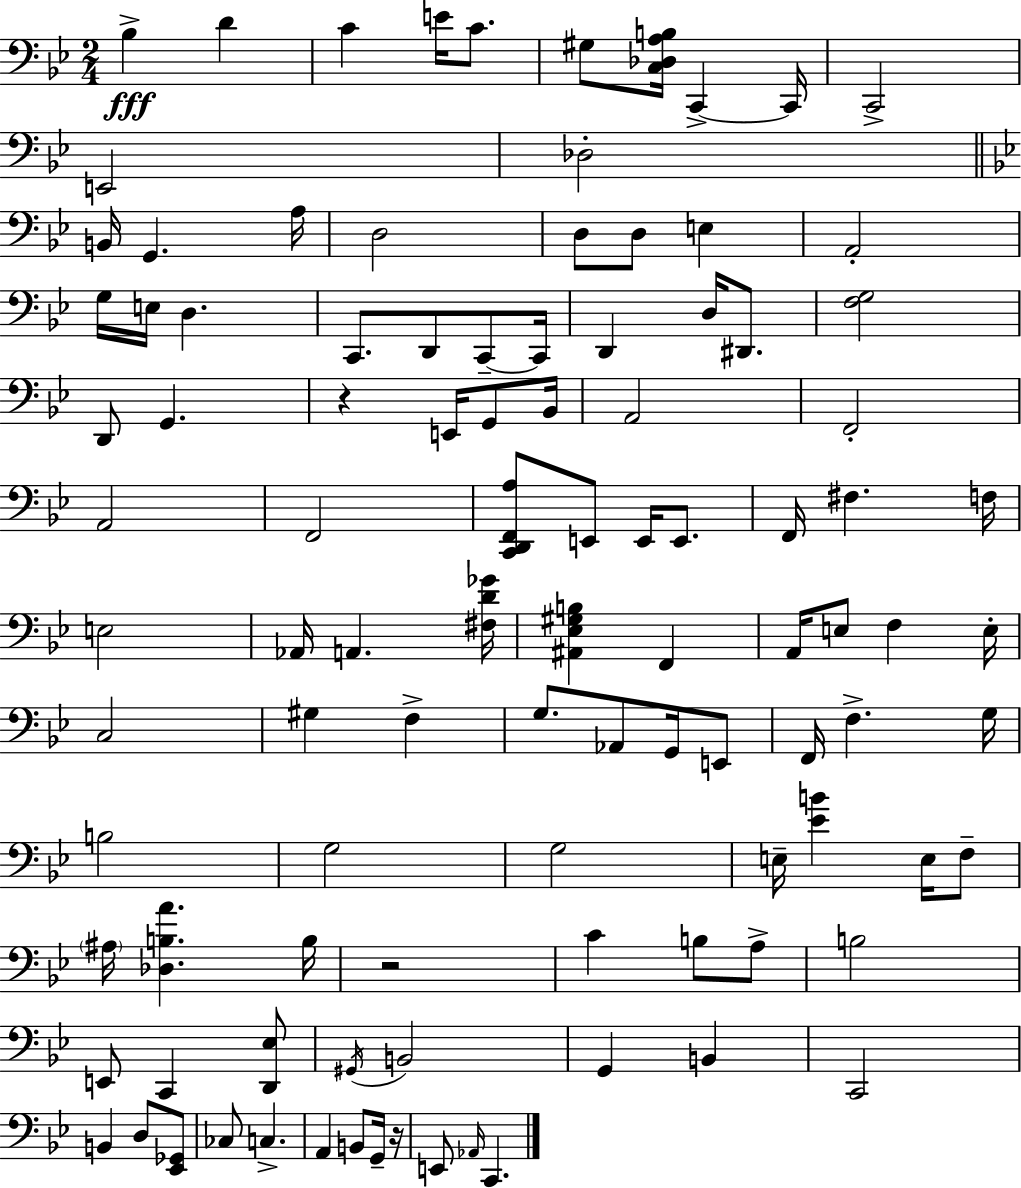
X:1
T:
M:2/4
L:1/8
K:Bb clef=bass
!fff!!accent!B,2 D2 | C2 =E/2 C3/2 | ^G, [C,_D,A,=B,]/2 !accent!C,,2- C,,/2 | !accent!C,,4 |
=E,,4 | ._D,4 ||
K:Bb clef=bass
=B,,/2 G,,3 A,/2 | D,4 | D, D, =E,2 | .A,,4 |
G,/2 =E,/2 D,3 | C,,3/2 D,, !tenuto!C,,- C,,/2 | D,,2 D,/2 ^D,,3/2 | [F,G,]4 |
D,, G,,3 | z2 =E,,/2 G,, B,,/2 | A,,4 | .F,,4 |
A,,4 | F,,4 | [C,,D,,F,,A,] =E,, =E,,/2 =E,,3/2 | F,,/2 ^F,3 =F,/2 |
=E,4 | _A,,/2 =A,,3 [^F,D_G]/2 | [^A,,E,^G,=B,]2 F,,2 | A,,/2 =E, F,2 .=E,/2 |
C,4 | ^G,2 !accent!F,2 | G,3/2 _A,, G,,/2 =E,, | F,,/2 !accent!F,3 G,/2 |
=B,4 | G,4 | G,4 | !tenuto!=E,/2 [_E=B]2 =E,/2 !tenuto!F, |
^A,/2 [_D,=B,=A]3 =B,/2 | z4 | C2 =B, !accent!A, | =B,4 |
=E,, C,,2 [D,,_E,] | {/^G,,/2} =B,,4 | G,,2 =B,,2 | C,,4 |
=B,,2 D, [E,,_G,,] | _C, !accent!=C,3 | A,,2 =B,, !tenuto!G,,/2 z/2 | =E,, {_A,,/2} C,,3 |]